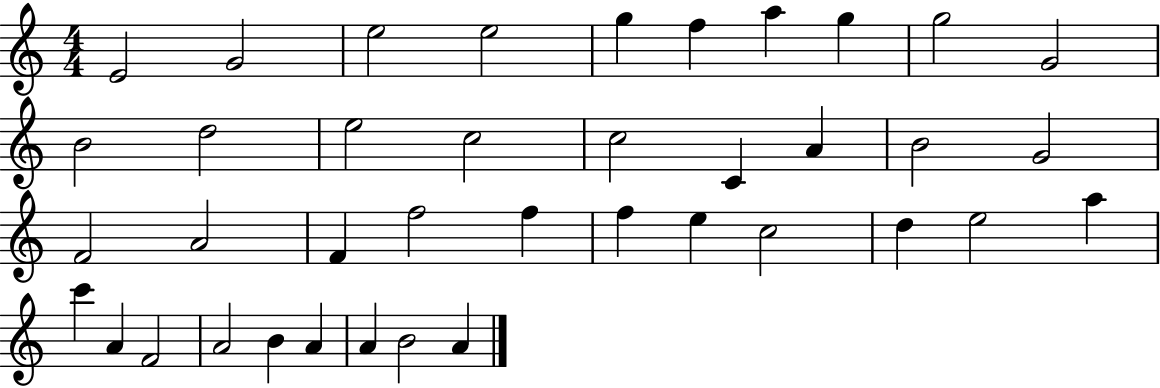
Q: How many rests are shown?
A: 0